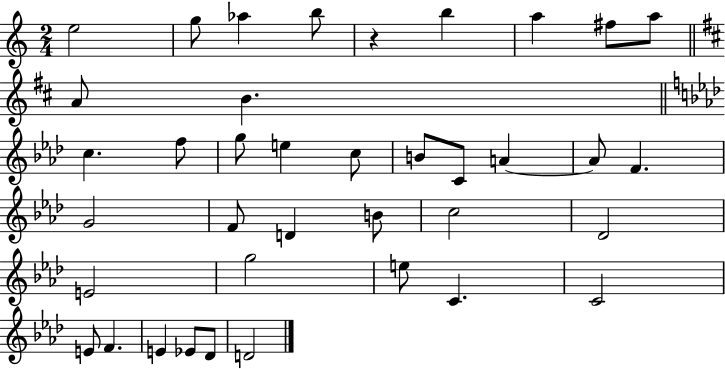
{
  \clef treble
  \numericTimeSignature
  \time 2/4
  \key c \major
  e''2 | g''8 aes''4 b''8 | r4 b''4 | a''4 fis''8 a''8 | \break \bar "||" \break \key b \minor a'8 b'4. | \bar "||" \break \key aes \major c''4. f''8 | g''8 e''4 c''8 | b'8 c'8 a'4~ | a'8 f'4. | \break g'2 | f'8 d'4 b'8 | c''2 | des'2 | \break e'2 | g''2 | e''8 c'4. | c'2 | \break e'8 f'4. | e'4 ees'8 des'8 | d'2 | \bar "|."
}